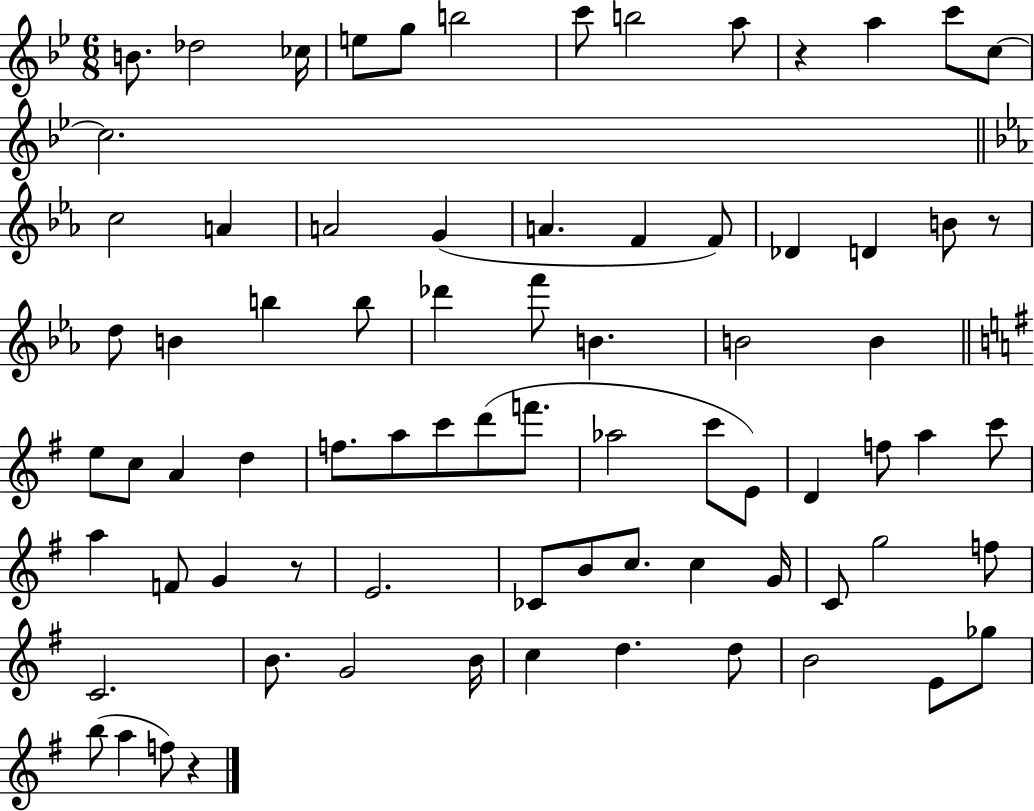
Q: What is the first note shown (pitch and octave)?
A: B4